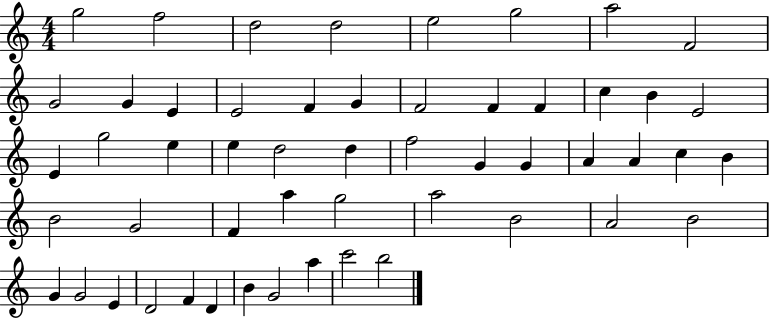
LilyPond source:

{
  \clef treble
  \numericTimeSignature
  \time 4/4
  \key c \major
  g''2 f''2 | d''2 d''2 | e''2 g''2 | a''2 f'2 | \break g'2 g'4 e'4 | e'2 f'4 g'4 | f'2 f'4 f'4 | c''4 b'4 e'2 | \break e'4 g''2 e''4 | e''4 d''2 d''4 | f''2 g'4 g'4 | a'4 a'4 c''4 b'4 | \break b'2 g'2 | f'4 a''4 g''2 | a''2 b'2 | a'2 b'2 | \break g'4 g'2 e'4 | d'2 f'4 d'4 | b'4 g'2 a''4 | c'''2 b''2 | \break \bar "|."
}